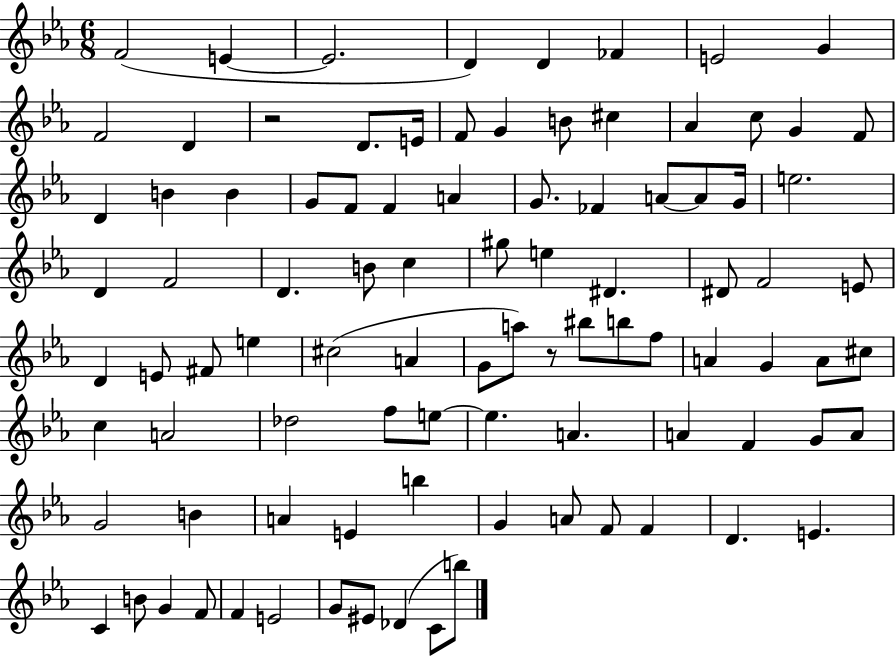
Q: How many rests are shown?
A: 2